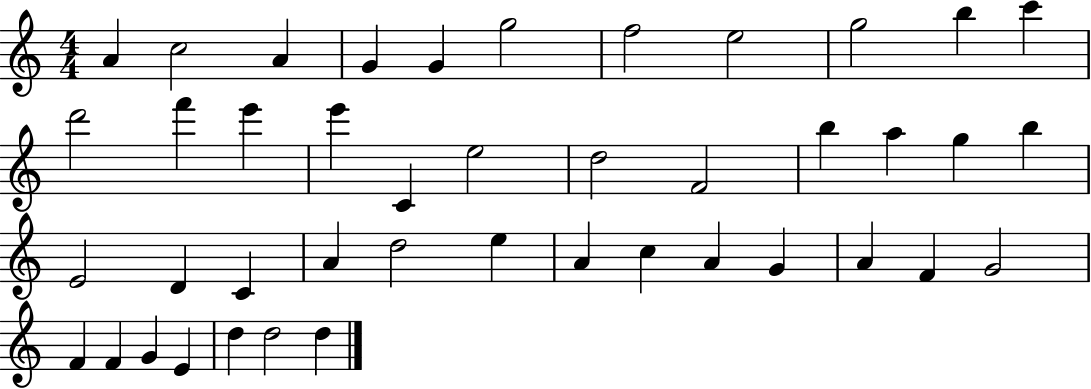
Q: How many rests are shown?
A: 0